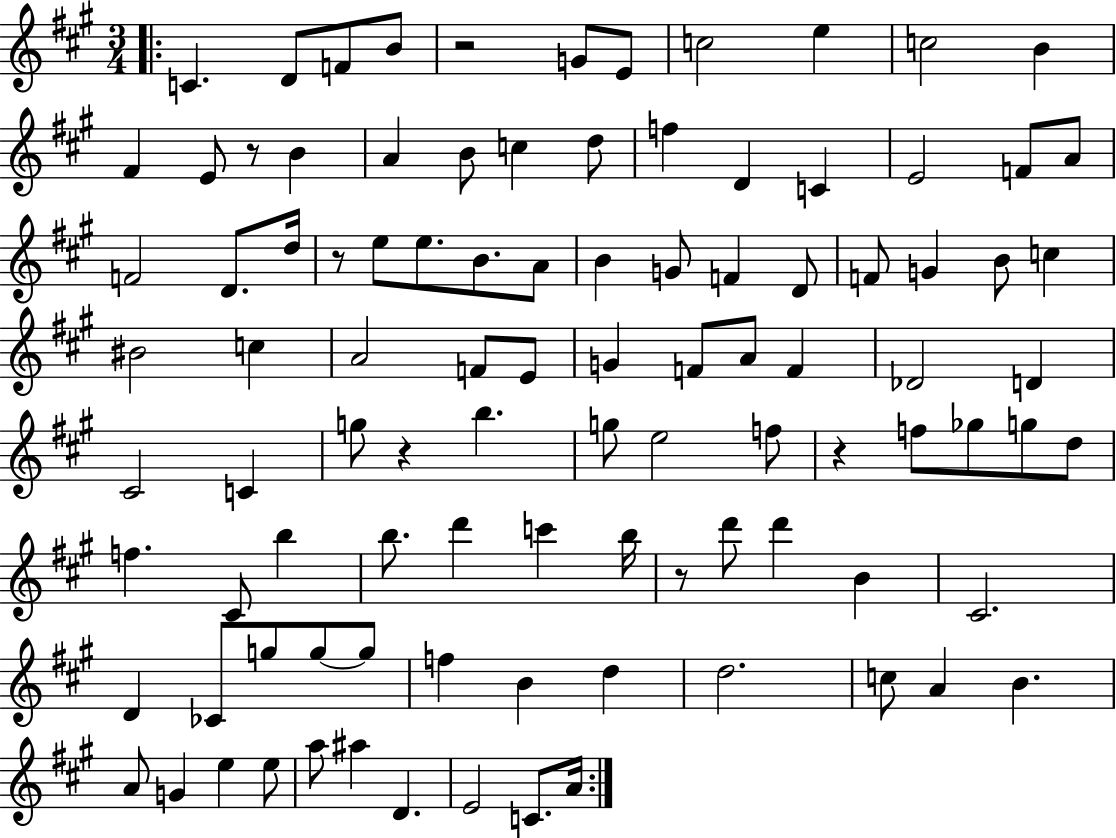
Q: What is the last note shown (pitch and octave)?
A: A4